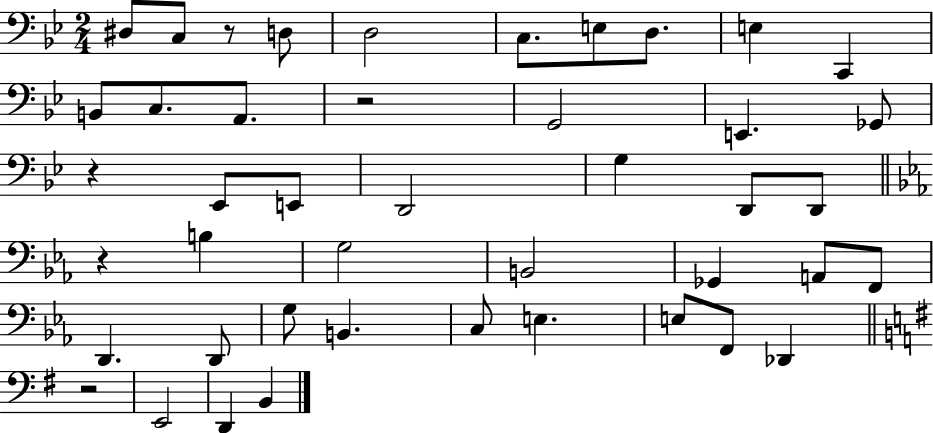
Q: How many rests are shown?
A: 5